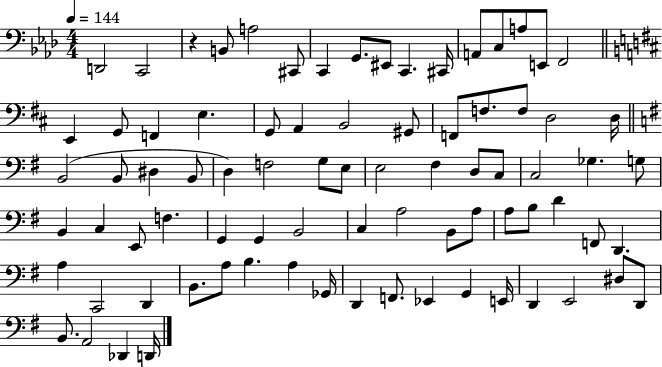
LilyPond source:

{
  \clef bass
  \numericTimeSignature
  \time 4/4
  \key aes \major
  \tempo 4 = 144
  d,2 c,2 | r4 b,8 a2 cis,8 | c,4 g,8. eis,8 c,4. cis,16 | a,8 c8 a8 e,8 f,2 | \break \bar "||" \break \key b \minor e,4 g,8 f,4 e4. | g,8 a,4 b,2 gis,8 | f,8 f8. f8 d2 d16 | \bar "||" \break \key e \minor b,2( b,8 dis4 b,8 | d4) f2 g8 e8 | e2 fis4 d8 c8 | c2 ges4. g8 | \break b,4 c4 e,8 f4. | g,4 g,4 b,2 | c4 a2 b,8 a8 | a8 b8 d'4 f,8 d,4. | \break a4 c,2 d,4 | b,8. a8 b4. a4 ges,16 | d,4 f,8. ees,4 g,4 e,16 | d,4 e,2 dis8 d,8 | \break b,8. a,2 des,4 d,16 | \bar "|."
}